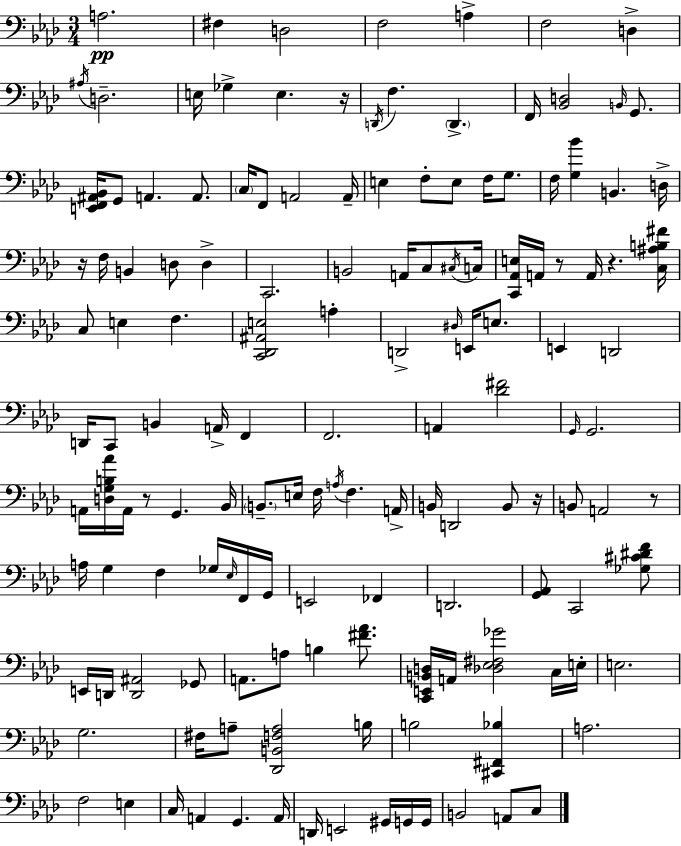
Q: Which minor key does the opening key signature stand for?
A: F minor